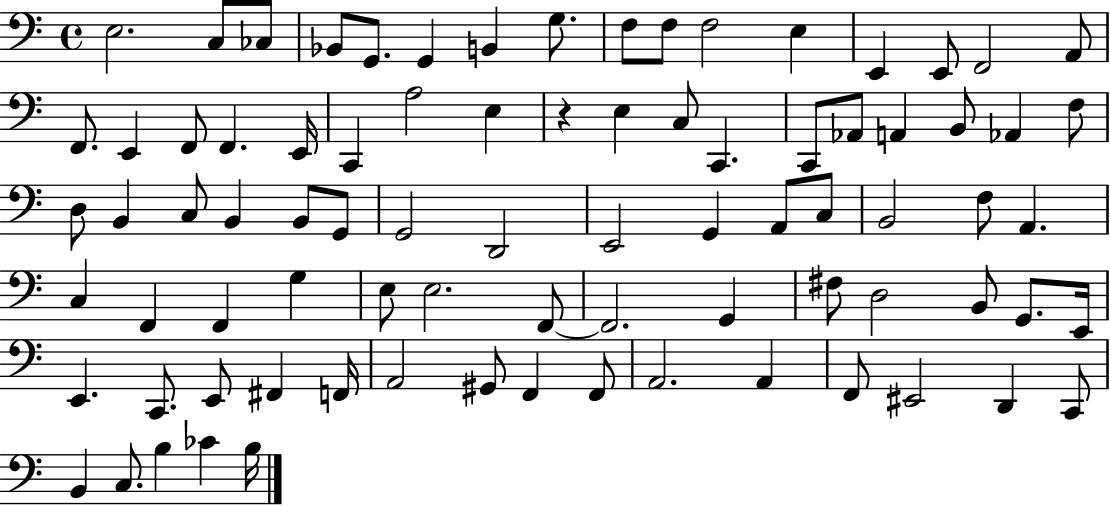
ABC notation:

X:1
T:
M:C
L:1/8
K:C clef=bass
E,6 C, _C, | _B,, G,,3/2 G,,2 =B,,2 G,3/2 | F, F, F,4 E,2 | E,,2 E,, F,,4 A,, |
F,,3/2 E,,2 F,, F,,3 E,,/2 | C,,2 A,4 E,2 | z2 E,2 C, C,,3 | C,, _A,, =A,,2 B,, _A,,2 F, |
D, B,,2 C, B,,2 B,, G,, | G,,4 D,,4 | E,,4 G,,2 A,, C, | B,,4 F, A,,3 |
C,2 F,,2 F,,2 G,2 | E, E,6 F,,- | F,,6 G,,2 | ^F, D,4 B,, G,,3/2 E,,/2 |
E,,3 C,,3/2 E,, ^F,,2 =F,,/2 | A,,4 ^G,, F,,2 F,, | A,,6 A,,2 | F,, ^E,,4 D,,2 C,, |
B,,2 C,3/2 B,2 _C2 B,/2 |]